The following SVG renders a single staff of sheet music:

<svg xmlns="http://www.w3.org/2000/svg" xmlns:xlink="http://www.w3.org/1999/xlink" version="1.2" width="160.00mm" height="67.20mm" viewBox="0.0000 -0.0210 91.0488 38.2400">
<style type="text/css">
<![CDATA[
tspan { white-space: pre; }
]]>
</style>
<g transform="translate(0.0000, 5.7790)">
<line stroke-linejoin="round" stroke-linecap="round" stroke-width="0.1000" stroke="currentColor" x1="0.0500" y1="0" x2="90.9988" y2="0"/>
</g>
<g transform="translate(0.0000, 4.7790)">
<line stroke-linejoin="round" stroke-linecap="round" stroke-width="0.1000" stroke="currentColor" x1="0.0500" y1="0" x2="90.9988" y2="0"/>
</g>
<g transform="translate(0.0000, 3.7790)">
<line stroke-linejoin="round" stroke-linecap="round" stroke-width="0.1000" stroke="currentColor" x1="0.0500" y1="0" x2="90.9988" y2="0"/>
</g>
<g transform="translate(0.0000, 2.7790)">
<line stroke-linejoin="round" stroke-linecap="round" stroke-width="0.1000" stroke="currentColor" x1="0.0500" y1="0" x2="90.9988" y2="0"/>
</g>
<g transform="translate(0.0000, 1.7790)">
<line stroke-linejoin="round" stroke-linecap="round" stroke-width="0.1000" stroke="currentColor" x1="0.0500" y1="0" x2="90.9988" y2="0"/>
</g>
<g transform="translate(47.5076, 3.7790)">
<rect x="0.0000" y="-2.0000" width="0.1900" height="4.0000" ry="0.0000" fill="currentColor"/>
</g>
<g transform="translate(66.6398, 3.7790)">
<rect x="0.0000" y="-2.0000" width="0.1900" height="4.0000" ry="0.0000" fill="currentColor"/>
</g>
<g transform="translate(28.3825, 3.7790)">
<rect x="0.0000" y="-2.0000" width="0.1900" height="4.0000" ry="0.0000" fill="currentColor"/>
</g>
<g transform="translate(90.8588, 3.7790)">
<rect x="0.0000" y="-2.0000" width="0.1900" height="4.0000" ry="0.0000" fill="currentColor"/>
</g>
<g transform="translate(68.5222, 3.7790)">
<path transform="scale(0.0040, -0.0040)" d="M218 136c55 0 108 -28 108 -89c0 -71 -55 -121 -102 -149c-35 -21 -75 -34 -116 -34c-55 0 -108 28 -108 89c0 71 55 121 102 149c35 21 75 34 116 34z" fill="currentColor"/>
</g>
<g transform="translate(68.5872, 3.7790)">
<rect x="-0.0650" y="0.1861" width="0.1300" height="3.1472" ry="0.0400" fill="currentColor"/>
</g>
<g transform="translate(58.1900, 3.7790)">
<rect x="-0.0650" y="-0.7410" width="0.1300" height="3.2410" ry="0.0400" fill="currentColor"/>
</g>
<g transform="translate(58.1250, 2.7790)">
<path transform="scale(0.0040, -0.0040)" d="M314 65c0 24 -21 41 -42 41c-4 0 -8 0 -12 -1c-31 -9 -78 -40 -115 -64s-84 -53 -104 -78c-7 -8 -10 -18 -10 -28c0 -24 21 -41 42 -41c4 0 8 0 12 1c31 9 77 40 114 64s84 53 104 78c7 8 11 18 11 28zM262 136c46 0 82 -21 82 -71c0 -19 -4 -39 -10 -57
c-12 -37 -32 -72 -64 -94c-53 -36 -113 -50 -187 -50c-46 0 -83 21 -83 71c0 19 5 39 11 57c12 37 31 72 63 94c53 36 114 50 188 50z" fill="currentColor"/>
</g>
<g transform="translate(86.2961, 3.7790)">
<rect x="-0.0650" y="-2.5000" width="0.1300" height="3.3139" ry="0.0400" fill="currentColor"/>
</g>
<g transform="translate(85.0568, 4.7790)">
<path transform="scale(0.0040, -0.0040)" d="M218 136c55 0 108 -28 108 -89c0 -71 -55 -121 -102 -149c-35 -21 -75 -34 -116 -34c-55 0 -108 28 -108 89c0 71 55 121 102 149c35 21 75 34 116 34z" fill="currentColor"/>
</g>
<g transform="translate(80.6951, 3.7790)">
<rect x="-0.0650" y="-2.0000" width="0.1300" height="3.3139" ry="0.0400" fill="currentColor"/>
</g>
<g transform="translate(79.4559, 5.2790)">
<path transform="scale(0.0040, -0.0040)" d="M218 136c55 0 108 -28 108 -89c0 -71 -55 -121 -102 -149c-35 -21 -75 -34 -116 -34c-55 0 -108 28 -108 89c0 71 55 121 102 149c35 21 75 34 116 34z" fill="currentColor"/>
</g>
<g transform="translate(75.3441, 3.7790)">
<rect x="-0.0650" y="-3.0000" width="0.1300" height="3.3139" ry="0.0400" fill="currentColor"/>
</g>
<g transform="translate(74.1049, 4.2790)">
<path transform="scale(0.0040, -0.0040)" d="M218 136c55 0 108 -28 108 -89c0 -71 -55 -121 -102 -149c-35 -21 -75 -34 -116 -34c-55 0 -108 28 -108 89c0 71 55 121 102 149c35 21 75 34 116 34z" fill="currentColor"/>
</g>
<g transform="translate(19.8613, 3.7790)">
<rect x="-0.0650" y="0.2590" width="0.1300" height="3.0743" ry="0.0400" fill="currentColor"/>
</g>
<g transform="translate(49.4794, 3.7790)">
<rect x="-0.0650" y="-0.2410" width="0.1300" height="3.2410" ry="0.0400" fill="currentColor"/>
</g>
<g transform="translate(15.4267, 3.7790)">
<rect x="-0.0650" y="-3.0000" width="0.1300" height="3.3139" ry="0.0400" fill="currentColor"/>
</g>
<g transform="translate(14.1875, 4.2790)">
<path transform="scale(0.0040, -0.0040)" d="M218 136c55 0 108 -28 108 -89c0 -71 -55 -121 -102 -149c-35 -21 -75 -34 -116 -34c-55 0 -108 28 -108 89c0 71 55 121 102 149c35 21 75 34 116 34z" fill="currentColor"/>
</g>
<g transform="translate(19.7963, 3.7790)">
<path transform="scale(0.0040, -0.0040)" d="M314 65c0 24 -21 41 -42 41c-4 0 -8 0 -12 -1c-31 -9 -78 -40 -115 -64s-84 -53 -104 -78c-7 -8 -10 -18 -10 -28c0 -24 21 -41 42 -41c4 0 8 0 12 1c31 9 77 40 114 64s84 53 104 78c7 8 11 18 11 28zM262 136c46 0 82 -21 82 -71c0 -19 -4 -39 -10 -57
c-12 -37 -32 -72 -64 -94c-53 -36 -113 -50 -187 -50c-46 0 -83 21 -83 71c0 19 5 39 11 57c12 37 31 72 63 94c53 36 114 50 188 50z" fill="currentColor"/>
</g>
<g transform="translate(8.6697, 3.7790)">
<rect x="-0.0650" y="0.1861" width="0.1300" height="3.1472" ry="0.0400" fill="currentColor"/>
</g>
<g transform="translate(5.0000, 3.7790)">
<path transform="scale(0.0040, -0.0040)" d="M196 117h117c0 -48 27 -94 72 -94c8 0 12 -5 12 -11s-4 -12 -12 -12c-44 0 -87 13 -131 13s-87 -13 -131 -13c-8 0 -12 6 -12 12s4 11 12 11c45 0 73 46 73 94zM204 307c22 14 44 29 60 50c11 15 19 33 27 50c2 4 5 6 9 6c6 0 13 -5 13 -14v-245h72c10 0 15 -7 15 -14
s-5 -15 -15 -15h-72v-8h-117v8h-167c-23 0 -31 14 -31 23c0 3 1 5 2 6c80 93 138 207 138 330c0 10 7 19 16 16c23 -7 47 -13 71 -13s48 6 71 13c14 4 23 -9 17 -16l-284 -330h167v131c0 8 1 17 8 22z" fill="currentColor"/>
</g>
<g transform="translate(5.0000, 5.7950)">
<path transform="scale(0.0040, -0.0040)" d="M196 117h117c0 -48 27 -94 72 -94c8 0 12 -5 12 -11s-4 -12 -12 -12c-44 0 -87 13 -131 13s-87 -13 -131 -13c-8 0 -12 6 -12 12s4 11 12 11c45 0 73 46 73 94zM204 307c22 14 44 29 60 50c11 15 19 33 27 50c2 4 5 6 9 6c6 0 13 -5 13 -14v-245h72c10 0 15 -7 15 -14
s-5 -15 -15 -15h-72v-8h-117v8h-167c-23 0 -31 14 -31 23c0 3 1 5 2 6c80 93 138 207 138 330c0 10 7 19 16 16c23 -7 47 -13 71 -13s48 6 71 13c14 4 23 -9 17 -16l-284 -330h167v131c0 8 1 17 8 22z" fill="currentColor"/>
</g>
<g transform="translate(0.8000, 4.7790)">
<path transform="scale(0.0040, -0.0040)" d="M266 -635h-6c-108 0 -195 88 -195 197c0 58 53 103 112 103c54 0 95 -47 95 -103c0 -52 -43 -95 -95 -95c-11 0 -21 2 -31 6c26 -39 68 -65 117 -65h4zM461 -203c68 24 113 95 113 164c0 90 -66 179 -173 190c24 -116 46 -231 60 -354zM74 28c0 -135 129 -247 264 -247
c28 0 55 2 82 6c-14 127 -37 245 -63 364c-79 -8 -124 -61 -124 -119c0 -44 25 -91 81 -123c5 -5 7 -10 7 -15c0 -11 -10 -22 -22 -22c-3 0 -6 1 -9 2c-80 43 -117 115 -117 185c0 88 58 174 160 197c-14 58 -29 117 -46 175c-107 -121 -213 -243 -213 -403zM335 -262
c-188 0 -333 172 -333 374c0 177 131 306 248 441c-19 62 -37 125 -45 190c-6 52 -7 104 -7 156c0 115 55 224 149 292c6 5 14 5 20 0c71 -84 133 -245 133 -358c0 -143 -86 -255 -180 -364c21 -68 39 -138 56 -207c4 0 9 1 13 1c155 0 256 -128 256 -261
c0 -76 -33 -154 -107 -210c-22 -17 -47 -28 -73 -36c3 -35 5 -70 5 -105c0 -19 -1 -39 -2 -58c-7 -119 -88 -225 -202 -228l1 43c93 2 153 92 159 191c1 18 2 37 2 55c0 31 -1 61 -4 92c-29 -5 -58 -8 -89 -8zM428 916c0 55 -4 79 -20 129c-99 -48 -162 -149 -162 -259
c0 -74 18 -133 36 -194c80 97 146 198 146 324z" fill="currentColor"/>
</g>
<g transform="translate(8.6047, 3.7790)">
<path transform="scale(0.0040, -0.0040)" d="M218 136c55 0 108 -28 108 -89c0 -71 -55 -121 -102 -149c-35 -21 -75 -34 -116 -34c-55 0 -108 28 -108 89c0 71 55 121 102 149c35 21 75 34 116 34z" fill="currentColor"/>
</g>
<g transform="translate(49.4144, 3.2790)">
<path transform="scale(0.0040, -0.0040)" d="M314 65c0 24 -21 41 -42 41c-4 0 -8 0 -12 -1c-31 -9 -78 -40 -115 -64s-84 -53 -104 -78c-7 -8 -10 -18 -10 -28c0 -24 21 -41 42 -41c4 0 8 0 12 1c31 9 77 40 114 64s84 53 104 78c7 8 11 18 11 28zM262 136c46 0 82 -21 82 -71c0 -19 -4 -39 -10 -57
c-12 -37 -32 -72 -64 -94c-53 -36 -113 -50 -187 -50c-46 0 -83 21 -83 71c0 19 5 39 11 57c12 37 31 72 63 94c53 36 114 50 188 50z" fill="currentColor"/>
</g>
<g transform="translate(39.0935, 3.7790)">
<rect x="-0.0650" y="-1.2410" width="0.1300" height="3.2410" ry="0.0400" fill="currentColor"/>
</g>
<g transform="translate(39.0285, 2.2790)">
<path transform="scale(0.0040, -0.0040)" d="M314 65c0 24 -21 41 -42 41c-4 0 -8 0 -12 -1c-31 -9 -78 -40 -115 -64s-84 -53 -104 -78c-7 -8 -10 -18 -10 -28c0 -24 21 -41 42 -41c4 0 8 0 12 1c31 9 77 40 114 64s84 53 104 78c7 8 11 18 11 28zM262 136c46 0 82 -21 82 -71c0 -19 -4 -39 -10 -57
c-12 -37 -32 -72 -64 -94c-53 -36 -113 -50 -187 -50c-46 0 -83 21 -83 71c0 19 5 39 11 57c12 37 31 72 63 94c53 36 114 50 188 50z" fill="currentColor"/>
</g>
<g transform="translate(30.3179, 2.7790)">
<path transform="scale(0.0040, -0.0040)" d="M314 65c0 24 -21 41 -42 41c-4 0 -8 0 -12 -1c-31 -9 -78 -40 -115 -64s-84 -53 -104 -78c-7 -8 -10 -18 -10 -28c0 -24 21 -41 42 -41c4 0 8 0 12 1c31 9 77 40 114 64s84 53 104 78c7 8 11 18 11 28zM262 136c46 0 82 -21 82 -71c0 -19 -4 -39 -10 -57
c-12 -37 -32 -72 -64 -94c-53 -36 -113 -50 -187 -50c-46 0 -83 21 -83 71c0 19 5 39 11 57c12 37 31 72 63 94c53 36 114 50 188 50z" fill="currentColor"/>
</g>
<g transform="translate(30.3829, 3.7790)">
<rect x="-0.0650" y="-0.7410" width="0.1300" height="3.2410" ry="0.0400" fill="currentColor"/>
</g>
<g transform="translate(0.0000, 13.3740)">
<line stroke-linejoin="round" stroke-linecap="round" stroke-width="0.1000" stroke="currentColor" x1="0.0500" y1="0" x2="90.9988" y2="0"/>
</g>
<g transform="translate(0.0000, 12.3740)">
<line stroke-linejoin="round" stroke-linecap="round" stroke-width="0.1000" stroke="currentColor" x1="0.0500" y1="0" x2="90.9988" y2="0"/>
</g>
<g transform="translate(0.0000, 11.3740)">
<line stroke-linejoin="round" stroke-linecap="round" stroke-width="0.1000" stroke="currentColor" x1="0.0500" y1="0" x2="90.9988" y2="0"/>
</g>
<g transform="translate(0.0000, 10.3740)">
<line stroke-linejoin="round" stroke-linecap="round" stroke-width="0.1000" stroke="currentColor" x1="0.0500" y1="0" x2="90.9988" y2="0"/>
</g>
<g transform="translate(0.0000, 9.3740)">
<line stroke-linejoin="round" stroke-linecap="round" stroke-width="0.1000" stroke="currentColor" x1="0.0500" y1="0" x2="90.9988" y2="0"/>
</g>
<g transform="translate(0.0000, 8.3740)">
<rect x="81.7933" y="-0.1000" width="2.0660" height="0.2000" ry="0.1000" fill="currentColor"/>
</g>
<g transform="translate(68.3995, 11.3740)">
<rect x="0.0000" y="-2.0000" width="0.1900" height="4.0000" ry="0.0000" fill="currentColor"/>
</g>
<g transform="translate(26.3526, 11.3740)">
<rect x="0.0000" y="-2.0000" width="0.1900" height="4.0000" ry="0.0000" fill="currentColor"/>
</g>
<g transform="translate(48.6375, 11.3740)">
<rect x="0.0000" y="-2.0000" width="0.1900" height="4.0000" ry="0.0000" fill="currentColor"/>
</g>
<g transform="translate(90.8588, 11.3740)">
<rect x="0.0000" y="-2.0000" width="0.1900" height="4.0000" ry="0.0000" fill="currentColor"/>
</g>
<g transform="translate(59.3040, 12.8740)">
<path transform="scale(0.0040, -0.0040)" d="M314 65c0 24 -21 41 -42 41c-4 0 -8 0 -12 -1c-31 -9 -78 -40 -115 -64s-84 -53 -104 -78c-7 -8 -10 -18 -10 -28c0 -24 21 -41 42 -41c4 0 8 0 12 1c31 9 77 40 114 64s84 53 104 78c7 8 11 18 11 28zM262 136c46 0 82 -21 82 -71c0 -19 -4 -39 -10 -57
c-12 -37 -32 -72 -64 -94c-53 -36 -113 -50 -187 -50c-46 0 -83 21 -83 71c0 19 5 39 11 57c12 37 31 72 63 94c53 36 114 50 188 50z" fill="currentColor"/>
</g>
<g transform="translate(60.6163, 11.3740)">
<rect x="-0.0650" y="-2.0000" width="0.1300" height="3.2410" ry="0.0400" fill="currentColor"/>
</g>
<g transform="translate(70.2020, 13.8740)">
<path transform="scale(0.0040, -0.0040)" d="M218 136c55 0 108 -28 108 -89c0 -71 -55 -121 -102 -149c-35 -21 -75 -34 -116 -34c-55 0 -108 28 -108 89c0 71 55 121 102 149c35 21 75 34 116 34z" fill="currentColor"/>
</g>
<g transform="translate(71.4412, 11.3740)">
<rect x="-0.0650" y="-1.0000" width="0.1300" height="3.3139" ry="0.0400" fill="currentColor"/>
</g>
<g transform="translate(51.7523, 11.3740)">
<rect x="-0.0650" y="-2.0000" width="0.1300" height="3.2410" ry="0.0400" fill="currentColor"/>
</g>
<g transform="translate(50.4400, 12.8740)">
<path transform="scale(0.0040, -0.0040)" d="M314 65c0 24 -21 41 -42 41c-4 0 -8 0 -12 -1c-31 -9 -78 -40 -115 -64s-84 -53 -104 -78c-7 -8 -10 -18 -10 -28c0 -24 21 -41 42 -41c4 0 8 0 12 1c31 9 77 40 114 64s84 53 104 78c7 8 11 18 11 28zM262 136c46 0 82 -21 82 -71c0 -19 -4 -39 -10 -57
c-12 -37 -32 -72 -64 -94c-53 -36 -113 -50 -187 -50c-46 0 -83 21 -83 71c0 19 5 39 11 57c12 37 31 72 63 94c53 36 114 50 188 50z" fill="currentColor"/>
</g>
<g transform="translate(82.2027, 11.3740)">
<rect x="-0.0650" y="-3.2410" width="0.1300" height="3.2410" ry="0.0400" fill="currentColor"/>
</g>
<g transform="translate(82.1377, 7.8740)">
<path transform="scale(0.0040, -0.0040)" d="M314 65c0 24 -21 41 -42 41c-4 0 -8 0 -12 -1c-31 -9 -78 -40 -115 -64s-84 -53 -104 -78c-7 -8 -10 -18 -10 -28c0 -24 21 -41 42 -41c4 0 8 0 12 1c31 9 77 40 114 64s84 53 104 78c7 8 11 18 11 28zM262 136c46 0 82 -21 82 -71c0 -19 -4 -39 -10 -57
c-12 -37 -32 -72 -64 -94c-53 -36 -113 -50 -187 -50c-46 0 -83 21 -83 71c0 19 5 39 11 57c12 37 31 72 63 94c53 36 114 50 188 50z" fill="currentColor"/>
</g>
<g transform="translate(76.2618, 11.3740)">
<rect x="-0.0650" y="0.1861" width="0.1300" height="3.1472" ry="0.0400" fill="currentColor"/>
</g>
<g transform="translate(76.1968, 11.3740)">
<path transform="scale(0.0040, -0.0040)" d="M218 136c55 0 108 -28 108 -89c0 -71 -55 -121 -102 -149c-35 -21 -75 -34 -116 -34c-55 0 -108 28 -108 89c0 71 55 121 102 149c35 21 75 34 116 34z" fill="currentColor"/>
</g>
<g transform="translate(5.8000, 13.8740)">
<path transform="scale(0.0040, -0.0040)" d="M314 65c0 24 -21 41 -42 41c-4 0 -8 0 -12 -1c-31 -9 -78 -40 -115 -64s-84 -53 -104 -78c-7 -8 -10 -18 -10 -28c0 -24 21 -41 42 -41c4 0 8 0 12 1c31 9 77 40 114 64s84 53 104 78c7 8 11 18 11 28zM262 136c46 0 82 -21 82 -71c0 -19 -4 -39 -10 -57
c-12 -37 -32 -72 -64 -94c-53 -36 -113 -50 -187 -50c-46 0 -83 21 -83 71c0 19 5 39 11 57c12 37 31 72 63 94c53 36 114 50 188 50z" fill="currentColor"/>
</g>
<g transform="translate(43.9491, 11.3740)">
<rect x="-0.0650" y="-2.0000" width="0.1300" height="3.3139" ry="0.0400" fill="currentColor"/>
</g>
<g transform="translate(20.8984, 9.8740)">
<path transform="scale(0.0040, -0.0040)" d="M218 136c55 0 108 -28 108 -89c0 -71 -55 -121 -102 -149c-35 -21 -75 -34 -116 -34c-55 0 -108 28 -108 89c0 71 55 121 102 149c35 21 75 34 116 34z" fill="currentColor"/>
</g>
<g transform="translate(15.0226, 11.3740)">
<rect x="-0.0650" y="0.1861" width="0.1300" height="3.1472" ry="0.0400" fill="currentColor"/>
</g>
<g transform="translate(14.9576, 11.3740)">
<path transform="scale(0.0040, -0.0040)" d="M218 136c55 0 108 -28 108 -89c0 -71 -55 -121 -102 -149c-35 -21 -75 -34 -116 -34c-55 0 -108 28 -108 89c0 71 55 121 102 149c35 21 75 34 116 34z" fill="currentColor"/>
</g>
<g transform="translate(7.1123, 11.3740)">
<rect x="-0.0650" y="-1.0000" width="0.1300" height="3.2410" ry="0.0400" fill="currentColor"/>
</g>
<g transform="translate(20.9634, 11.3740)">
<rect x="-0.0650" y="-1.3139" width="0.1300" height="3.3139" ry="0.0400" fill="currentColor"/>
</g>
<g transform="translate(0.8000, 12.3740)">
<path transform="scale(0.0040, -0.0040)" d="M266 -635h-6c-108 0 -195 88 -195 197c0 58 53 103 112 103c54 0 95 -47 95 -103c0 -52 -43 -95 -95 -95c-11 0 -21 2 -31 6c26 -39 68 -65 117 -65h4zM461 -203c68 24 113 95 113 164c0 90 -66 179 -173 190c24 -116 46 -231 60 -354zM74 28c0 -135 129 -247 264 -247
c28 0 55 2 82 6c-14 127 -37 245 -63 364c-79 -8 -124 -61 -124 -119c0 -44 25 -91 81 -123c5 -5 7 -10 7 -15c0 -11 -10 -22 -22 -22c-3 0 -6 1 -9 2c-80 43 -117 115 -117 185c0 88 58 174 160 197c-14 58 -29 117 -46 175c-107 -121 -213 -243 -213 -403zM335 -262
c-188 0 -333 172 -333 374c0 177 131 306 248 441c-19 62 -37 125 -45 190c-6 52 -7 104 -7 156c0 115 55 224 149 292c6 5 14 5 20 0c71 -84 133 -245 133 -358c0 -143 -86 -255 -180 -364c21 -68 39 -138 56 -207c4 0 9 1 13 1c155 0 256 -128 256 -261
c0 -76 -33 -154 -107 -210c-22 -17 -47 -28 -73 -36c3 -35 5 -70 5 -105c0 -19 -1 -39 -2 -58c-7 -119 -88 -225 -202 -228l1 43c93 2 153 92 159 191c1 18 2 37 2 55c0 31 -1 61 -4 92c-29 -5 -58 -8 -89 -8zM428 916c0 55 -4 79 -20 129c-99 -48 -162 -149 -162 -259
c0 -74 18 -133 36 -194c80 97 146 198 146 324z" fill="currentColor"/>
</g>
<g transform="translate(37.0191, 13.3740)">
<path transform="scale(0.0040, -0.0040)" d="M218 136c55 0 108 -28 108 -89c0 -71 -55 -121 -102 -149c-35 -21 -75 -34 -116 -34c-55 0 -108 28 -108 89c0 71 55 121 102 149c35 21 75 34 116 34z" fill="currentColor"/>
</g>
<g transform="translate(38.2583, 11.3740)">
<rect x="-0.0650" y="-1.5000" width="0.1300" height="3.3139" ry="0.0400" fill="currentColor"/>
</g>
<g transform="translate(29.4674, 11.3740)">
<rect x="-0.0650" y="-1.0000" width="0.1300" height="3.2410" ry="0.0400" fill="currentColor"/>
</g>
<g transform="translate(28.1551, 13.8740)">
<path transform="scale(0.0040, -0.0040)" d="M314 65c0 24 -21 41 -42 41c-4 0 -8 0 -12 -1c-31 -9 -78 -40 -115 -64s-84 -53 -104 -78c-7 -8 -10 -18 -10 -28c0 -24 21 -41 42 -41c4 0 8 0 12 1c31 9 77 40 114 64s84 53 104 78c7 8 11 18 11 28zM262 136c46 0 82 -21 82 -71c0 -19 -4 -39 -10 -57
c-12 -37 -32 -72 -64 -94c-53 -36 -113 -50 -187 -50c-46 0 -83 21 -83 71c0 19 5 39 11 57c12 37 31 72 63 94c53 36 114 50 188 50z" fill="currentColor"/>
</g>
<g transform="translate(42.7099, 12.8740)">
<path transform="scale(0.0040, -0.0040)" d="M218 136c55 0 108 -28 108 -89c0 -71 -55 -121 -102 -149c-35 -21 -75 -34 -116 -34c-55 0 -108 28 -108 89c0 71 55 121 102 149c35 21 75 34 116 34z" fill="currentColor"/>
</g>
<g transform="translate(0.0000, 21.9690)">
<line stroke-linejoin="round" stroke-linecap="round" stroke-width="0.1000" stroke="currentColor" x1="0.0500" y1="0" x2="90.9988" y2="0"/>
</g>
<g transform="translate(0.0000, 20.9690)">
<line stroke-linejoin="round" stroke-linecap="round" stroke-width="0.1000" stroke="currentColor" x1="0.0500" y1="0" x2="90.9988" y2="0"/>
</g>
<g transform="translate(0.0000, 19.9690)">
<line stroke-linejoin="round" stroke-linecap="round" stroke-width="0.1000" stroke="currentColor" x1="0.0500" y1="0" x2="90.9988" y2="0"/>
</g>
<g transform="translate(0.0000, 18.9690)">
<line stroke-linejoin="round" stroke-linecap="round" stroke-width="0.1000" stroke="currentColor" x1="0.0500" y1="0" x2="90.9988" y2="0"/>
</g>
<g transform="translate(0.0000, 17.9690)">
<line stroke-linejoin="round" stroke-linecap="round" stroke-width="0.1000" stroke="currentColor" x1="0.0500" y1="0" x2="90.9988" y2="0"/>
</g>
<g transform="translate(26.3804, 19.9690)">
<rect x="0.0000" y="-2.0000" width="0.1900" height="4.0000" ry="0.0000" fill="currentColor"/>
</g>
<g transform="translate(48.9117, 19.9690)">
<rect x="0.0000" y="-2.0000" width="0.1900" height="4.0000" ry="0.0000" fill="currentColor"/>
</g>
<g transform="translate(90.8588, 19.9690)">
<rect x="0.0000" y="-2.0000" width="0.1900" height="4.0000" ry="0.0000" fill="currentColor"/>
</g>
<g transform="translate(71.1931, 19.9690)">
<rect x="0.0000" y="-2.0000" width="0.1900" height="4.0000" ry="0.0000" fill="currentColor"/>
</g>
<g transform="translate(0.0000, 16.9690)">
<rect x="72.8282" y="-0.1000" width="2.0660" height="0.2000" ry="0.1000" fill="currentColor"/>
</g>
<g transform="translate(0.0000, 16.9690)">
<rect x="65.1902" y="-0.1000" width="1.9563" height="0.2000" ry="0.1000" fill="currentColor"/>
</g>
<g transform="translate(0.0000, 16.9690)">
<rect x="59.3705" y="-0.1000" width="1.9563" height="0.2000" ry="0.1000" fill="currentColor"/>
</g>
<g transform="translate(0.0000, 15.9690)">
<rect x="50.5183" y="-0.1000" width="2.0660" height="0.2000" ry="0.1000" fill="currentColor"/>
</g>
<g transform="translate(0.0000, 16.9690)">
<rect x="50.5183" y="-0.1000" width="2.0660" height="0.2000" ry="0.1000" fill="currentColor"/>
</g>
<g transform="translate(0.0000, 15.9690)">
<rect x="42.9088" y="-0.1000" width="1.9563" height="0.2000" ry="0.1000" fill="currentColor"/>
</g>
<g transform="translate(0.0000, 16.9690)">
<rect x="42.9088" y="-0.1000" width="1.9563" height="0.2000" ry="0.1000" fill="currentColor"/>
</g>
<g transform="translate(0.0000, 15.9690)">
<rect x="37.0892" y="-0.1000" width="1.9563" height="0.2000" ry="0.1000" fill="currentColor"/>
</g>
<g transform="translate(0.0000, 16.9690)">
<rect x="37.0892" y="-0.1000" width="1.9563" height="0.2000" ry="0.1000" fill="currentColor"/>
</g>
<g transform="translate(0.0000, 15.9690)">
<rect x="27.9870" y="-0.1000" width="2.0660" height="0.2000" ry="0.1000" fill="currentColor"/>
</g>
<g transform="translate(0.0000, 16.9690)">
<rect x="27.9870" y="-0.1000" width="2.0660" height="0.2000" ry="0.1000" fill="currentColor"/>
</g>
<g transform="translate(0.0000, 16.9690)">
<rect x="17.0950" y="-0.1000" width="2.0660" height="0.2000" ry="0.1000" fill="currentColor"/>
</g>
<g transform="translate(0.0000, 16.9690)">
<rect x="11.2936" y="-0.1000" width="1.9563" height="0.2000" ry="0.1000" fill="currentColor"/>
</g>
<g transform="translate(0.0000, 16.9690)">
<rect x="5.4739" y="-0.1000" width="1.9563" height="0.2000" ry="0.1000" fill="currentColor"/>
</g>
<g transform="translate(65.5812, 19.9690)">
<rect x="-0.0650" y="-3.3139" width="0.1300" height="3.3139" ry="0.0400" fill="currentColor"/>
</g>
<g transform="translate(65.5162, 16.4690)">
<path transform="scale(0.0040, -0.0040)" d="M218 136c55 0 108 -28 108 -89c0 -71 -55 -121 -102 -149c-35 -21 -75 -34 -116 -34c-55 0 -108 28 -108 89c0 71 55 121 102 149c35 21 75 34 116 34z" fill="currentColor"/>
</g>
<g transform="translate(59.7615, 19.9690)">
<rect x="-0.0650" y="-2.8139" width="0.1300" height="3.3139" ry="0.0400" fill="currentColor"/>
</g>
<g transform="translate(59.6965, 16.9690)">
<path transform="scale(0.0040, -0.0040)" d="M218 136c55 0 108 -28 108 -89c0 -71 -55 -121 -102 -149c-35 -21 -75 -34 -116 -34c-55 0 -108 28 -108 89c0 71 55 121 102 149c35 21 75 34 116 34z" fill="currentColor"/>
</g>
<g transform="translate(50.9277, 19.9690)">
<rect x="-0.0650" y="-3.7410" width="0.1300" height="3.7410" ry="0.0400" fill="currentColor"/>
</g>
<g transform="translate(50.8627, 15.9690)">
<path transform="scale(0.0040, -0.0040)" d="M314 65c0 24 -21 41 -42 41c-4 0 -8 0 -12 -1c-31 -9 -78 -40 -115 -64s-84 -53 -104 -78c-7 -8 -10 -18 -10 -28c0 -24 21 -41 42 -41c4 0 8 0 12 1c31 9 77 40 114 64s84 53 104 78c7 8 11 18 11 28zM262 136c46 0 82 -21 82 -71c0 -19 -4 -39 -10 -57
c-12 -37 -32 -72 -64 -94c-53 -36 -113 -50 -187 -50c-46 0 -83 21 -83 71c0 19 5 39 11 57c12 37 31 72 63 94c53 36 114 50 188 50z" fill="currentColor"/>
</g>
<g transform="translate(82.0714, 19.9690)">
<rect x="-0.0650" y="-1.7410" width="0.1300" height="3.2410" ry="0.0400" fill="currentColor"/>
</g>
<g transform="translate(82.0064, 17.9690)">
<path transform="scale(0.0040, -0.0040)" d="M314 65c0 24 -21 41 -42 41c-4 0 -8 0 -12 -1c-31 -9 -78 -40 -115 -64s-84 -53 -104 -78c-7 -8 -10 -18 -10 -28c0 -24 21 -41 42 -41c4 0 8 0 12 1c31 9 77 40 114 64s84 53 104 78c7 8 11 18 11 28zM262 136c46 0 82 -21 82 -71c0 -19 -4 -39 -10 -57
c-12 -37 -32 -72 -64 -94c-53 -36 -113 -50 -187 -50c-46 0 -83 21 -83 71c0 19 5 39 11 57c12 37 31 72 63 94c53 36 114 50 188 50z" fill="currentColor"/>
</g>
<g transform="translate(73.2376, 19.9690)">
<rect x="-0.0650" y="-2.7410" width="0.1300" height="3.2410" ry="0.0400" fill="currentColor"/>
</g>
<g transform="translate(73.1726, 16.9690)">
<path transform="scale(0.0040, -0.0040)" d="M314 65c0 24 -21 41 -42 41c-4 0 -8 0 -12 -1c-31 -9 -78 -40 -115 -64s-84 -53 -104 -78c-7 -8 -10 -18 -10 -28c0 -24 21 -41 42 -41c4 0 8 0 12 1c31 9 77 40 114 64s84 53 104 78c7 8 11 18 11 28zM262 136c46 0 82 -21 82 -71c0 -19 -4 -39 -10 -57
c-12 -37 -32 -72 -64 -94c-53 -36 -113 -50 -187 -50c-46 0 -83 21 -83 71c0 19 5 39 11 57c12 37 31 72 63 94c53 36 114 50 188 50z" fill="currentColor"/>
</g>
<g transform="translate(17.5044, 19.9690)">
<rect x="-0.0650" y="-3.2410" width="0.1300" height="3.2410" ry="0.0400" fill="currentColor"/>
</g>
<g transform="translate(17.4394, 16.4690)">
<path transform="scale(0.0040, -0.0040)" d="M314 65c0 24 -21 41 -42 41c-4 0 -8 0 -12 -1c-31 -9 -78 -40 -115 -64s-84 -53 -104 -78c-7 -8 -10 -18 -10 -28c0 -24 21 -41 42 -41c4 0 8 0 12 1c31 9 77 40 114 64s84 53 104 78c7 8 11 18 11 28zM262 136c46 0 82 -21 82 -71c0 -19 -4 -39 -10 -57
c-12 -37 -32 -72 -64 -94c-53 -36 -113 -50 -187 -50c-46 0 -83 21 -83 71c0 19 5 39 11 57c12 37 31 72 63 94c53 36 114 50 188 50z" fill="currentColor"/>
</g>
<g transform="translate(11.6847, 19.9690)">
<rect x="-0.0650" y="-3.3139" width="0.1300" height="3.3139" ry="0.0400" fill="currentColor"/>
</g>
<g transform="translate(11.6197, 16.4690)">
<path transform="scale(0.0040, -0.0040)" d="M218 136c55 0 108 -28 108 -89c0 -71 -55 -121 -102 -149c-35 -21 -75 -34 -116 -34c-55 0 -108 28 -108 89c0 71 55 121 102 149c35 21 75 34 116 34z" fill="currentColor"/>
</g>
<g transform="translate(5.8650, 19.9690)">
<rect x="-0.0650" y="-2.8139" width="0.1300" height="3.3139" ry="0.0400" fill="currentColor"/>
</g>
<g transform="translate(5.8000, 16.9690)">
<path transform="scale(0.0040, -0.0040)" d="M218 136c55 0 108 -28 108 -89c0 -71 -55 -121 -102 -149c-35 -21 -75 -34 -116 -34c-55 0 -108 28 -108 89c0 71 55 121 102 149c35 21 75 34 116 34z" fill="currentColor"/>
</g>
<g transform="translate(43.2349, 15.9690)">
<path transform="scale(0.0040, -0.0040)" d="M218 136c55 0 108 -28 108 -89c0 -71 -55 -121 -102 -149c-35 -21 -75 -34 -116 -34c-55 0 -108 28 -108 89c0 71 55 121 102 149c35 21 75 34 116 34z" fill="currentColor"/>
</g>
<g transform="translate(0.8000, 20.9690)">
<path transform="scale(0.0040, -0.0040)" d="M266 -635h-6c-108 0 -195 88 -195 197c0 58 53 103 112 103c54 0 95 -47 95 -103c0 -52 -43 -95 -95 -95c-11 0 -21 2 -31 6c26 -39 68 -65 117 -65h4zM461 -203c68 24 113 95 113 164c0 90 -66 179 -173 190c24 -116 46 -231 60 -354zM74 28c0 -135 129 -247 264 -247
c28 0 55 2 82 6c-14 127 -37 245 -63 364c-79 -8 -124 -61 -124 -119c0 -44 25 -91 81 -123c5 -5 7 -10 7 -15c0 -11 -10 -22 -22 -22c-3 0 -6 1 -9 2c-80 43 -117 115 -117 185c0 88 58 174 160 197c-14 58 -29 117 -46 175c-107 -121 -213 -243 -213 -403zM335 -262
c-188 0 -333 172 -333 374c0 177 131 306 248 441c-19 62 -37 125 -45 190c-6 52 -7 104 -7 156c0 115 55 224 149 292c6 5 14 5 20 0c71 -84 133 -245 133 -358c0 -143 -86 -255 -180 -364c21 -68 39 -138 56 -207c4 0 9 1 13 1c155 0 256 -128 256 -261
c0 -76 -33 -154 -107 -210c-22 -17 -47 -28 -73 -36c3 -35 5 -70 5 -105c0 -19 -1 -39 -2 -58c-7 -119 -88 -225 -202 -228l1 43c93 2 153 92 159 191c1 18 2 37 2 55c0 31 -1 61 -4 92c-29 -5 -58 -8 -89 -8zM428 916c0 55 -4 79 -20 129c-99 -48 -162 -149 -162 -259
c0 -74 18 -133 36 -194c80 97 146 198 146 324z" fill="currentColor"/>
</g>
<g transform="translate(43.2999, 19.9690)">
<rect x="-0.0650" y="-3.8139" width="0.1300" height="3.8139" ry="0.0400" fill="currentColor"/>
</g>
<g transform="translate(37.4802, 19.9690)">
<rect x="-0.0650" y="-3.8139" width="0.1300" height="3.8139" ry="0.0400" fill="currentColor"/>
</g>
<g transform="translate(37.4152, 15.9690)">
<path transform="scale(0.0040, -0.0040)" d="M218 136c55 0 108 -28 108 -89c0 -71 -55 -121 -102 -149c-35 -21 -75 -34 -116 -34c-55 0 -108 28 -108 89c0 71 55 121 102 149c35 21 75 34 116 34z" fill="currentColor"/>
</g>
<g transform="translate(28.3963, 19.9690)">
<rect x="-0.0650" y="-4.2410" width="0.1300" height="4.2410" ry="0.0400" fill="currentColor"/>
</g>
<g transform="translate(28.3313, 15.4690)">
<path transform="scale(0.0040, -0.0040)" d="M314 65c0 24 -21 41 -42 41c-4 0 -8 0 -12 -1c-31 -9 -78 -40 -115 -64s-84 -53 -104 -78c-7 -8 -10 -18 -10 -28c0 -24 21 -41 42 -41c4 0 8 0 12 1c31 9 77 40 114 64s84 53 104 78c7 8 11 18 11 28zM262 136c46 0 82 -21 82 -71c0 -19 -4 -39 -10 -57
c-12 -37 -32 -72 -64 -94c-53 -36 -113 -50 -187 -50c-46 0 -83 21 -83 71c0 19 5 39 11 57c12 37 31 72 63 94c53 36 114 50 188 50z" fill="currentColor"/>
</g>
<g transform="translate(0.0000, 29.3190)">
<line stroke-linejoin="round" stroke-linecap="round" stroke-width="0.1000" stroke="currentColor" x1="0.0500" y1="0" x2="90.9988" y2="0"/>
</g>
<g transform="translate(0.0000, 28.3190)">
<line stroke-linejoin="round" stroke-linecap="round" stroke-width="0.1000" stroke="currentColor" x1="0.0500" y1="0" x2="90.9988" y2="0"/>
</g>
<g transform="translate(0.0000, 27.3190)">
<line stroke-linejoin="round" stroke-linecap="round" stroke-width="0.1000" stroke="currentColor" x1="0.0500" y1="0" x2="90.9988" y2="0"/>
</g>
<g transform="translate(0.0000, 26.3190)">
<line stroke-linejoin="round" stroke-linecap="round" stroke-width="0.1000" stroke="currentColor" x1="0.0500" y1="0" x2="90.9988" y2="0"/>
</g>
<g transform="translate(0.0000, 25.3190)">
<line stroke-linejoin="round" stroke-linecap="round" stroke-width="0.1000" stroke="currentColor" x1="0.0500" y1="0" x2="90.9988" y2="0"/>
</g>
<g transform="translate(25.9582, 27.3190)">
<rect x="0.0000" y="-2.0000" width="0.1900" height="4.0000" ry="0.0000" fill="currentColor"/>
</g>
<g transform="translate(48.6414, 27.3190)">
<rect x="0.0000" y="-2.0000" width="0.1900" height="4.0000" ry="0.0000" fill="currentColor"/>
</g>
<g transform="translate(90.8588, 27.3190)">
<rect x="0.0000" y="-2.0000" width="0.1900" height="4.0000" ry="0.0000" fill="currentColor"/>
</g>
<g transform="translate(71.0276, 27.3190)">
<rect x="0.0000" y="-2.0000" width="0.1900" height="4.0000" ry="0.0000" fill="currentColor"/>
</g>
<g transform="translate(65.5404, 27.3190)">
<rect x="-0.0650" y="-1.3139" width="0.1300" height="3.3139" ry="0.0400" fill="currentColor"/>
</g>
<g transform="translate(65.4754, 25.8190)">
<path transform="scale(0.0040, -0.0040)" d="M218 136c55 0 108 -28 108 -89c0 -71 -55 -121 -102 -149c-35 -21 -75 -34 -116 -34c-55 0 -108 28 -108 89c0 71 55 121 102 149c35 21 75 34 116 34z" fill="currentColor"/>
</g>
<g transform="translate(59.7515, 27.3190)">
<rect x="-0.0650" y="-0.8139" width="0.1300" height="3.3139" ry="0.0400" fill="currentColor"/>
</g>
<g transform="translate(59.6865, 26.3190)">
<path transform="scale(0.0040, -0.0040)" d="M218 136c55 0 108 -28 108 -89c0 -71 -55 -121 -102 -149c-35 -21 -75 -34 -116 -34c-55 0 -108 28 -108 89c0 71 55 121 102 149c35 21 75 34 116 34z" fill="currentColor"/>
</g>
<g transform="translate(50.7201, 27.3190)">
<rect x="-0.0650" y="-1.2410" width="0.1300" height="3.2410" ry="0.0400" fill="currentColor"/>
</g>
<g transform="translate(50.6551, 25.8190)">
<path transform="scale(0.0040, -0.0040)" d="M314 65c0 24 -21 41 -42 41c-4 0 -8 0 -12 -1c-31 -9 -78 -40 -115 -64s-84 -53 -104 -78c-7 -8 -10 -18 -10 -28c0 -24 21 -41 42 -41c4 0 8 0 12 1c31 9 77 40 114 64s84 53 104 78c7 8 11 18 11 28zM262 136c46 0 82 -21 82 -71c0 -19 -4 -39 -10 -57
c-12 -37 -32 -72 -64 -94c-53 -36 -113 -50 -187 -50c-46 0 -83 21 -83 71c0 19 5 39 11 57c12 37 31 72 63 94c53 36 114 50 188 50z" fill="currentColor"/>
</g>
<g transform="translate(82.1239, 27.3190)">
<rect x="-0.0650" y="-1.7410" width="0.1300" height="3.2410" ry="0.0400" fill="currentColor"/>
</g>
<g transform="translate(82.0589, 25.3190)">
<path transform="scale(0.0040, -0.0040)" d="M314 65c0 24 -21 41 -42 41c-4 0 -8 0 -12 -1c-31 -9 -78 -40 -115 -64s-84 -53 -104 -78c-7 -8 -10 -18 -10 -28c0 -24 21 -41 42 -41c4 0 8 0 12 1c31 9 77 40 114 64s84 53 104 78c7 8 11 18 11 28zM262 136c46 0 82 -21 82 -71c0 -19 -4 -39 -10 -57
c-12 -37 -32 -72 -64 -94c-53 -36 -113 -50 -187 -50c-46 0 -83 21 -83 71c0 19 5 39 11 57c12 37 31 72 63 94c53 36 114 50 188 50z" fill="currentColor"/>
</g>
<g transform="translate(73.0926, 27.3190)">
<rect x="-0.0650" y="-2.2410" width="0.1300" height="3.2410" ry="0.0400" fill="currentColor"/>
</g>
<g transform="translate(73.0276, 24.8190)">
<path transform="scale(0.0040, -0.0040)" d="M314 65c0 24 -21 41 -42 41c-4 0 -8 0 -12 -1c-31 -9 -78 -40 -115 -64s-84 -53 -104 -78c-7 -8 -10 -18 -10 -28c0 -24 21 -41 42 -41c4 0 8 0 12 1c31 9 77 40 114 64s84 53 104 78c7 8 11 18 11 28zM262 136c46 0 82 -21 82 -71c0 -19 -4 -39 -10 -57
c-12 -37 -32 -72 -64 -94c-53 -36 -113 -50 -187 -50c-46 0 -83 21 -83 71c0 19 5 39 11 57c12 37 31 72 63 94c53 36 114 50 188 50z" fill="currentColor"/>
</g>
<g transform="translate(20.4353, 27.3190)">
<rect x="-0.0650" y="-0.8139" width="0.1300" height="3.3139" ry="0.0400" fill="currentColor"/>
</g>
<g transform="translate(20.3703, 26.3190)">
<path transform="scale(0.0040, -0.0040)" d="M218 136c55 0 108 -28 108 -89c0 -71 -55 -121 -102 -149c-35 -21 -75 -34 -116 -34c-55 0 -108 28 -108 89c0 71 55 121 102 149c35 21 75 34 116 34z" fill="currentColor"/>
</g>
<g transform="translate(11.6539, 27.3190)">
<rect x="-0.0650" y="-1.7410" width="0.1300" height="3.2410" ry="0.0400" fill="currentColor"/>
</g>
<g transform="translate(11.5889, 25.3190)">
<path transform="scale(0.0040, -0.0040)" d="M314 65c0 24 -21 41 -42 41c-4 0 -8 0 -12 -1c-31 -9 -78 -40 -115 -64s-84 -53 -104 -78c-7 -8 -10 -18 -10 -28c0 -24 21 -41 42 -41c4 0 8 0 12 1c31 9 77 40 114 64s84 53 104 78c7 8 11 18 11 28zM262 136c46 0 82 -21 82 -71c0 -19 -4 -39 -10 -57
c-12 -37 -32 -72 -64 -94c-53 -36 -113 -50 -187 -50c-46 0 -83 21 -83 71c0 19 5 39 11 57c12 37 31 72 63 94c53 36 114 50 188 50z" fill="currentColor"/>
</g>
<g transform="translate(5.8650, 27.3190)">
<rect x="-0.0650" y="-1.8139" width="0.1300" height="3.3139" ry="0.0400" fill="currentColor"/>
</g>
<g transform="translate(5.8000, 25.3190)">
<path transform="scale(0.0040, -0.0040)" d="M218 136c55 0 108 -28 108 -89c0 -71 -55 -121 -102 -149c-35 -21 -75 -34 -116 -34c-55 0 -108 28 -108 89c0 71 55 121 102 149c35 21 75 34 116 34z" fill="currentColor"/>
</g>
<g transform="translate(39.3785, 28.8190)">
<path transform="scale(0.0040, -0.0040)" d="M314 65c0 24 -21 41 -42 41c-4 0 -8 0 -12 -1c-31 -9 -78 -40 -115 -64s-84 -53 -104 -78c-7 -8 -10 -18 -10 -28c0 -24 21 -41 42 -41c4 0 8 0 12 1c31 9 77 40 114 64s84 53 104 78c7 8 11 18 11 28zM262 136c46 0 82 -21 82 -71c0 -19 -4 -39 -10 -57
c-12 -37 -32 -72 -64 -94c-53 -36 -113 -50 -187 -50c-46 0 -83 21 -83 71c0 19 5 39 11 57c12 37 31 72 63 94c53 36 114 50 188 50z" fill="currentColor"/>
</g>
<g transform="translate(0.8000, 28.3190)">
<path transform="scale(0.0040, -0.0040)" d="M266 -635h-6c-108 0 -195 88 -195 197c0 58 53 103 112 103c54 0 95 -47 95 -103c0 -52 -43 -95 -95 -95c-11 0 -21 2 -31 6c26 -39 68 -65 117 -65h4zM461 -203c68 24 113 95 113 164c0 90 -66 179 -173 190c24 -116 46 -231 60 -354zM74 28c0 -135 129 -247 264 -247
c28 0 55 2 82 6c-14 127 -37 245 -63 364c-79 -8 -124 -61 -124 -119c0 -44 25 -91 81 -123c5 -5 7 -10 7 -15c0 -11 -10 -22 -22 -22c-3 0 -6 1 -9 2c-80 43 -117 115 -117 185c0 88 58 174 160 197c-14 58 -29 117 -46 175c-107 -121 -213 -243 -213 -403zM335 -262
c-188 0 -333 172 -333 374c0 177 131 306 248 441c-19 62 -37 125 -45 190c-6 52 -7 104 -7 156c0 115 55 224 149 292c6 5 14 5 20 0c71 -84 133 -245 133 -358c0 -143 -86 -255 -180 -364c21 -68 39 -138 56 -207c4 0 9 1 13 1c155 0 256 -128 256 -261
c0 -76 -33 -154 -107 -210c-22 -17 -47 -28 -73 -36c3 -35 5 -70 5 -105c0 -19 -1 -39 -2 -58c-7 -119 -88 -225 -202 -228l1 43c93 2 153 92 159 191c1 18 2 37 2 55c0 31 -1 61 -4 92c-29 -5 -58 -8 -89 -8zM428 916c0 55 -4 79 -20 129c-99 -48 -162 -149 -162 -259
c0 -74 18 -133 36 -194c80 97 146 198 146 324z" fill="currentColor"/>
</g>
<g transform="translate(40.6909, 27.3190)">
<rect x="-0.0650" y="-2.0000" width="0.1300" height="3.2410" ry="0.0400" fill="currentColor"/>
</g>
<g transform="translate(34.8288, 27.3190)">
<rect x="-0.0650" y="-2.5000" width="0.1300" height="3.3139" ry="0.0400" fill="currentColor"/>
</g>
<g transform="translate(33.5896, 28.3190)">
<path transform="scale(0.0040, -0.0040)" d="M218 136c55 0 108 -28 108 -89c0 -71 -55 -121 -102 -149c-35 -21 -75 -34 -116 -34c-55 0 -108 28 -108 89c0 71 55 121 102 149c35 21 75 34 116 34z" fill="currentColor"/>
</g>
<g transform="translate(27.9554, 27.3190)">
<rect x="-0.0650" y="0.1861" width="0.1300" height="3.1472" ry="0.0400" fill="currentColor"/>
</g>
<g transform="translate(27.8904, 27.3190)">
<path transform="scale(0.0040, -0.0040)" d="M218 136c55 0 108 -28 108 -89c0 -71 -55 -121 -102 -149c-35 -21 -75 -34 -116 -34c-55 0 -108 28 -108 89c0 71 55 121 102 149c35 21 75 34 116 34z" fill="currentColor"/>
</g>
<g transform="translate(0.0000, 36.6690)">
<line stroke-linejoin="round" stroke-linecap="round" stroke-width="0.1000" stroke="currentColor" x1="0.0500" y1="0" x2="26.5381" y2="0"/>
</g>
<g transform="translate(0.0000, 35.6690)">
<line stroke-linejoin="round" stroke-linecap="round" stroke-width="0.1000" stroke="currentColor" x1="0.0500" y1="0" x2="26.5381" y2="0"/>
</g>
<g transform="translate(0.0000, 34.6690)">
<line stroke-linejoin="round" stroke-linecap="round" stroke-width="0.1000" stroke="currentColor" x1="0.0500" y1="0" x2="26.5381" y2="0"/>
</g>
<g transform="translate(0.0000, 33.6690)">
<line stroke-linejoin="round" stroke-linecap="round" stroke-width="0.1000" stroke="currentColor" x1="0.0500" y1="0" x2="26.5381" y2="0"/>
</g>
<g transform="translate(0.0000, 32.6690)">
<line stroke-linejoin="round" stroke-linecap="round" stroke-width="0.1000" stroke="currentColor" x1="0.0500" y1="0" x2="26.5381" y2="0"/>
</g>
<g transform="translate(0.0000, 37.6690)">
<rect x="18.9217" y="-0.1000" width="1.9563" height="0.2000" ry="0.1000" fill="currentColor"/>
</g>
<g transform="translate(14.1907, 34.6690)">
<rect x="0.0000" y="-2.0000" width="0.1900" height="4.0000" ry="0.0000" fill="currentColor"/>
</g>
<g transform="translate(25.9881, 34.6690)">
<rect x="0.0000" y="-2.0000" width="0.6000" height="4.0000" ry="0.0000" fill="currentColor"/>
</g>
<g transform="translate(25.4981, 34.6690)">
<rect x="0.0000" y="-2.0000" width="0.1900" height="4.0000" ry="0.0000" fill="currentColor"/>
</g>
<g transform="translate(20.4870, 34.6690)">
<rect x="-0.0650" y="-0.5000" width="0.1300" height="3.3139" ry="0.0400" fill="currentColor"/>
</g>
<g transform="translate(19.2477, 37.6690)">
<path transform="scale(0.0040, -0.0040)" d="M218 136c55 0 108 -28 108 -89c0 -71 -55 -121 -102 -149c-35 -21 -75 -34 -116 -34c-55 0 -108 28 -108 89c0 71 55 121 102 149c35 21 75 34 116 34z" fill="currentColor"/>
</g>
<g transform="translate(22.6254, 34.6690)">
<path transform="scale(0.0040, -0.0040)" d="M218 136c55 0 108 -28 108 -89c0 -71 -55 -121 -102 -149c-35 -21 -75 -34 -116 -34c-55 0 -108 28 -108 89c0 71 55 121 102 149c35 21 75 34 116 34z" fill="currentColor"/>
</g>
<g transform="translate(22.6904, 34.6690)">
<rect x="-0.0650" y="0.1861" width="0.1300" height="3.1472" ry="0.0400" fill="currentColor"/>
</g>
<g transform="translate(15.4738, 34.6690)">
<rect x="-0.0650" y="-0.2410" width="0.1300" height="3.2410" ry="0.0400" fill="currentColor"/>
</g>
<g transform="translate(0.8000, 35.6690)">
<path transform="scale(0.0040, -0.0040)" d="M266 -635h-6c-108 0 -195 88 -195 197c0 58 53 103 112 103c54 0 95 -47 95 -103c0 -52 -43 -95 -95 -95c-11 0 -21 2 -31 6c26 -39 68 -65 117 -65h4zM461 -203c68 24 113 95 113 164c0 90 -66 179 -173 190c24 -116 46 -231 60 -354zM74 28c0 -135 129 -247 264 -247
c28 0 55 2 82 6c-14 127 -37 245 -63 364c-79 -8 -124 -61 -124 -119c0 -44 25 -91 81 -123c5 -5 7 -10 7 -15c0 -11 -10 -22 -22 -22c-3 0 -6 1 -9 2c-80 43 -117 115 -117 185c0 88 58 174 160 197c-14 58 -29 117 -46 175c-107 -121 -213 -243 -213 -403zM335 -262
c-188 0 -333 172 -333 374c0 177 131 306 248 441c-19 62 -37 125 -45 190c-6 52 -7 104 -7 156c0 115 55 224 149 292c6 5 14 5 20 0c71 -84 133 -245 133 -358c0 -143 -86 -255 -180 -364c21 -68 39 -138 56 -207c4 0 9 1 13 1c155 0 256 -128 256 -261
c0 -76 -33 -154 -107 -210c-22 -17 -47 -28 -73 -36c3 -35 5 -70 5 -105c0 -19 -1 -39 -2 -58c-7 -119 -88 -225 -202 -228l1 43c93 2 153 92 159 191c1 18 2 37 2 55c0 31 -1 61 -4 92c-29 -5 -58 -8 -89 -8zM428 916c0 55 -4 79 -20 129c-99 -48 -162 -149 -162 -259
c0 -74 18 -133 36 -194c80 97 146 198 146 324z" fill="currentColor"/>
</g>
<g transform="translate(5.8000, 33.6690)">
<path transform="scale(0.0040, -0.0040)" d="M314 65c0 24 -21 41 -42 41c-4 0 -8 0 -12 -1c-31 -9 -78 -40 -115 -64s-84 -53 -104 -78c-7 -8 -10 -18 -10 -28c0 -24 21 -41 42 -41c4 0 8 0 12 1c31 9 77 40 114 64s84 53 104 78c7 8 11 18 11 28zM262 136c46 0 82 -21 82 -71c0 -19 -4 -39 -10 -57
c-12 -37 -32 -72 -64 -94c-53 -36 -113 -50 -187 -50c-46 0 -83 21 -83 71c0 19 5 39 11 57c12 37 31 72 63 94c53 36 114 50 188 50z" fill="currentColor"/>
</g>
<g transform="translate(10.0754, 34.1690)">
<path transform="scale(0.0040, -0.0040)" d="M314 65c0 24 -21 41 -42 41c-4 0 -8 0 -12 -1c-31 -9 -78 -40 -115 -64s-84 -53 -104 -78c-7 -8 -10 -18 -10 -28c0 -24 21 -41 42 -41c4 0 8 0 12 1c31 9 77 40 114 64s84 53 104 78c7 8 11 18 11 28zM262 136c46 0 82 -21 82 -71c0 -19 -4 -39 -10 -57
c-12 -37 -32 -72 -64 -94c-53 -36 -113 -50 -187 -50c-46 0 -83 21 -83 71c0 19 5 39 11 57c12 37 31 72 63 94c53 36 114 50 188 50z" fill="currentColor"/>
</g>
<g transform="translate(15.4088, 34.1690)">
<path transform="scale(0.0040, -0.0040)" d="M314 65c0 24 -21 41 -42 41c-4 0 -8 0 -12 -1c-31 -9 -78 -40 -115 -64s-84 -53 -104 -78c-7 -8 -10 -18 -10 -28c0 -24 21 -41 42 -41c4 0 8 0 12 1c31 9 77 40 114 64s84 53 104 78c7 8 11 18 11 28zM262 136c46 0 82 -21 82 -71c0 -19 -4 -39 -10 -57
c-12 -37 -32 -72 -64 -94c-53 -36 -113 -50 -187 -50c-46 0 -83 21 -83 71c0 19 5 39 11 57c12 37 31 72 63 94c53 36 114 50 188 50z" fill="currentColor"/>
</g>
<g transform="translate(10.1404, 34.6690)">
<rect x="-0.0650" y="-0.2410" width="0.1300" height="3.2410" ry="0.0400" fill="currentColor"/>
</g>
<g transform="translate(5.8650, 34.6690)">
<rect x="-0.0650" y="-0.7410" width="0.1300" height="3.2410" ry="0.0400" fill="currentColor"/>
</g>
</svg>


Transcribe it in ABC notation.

X:1
T:
M:4/4
L:1/8
K:C
B2 A2 B4 | d4 e4 | c4 d4 | B2 A2 F2 G2 |
D4 B2 e2 | D4 E2 F2 | F4 F4 | D2 B2 b4 |
a2 b2 b4 | d'4 c'2 c'2 | c'4 a2 b2 | a4 f4 |
f2 f4 d2 | B2 G2 F4 | e4 d2 e2 | g4 f4 |
d4 c4 | c4 C2 B2 |]